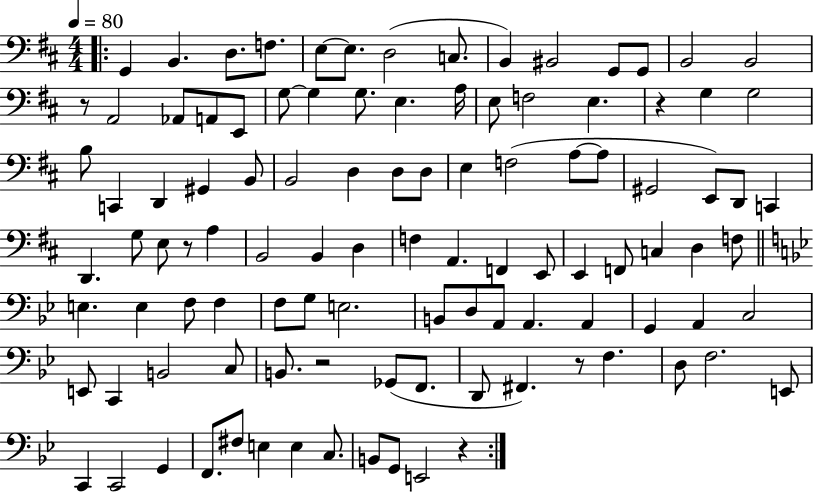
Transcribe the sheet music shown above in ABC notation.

X:1
T:
M:4/4
L:1/8
Q:1/4=80
K:D clef=bass
|: G,,2 B,,3 D,3/2 =F,3/2 | E,- E,3/2 (D,4 =C,3/2 | B,,2) ^B,,4 G,, G,, | B,,4 B,,4 |
z A,,4 _A,, =A,, E,, | G,- G,2 G,3/2 E,3 A,/2 | E, =F,4 E,3 | z2 G,2 G,4 |
B, =C,,2 D,,2 ^G,,2 B,, | B,,4 D,2 D, D, | E,2 (=F,4 A,- A, | ^G,,4 E,,) D,, =C,,2 |
D,,3 G, E, z A,2 | B,,4 B,,2 D,2 | =F,2 A,,3 =F,,2 E,, | E,,2 =F,, =C,2 D,2 =F, ||
K:Gm clef=bass
=E,3 =E,2 F, F,2 | F, G, =E,6 | =B,, D, A,, A,,3 A,,2 | G,,2 A,,2 C,4 |
=E,, C,,2 =B,,4 C, | =B,,3/2 z4 (_G,, F,,3/2 | D,, ^F,,3) z =F,3 | D, F,6 =E,, |
C,,2 C,,4 G,,2 | F,,3/2 ^F, =E,2 =E,2 C,3/2 | =B,, G,, =E,,4 z2 :|